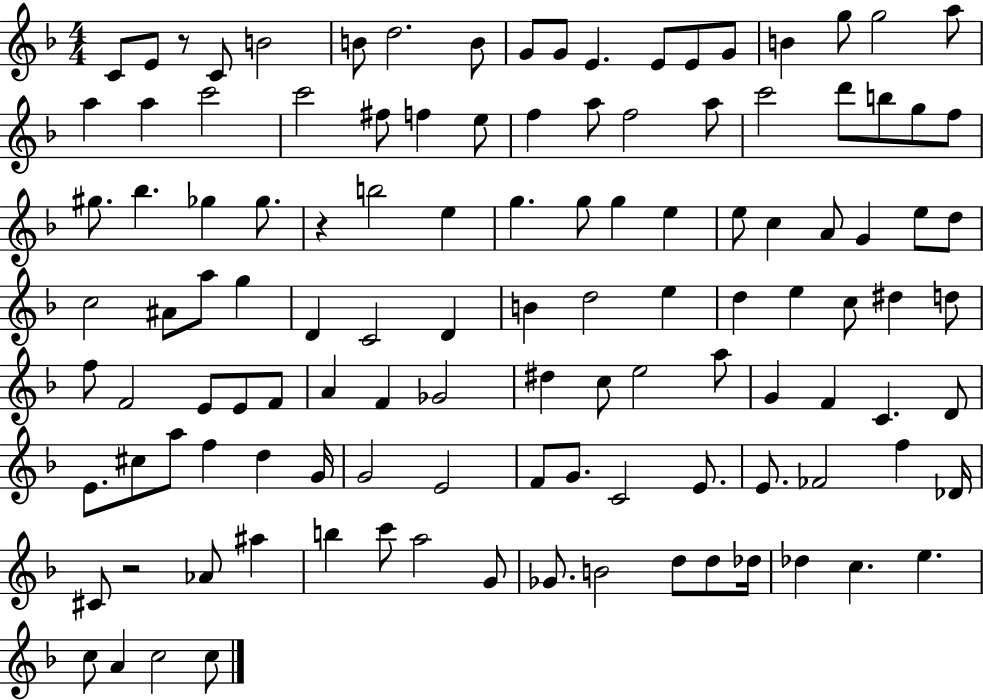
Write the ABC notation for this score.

X:1
T:
M:4/4
L:1/8
K:F
C E z C =B4 | =B d6 =B | G G E3 E E G | =B2 g g4 a |
a2 a2 c'4 | c'4 ^f =f2 e | f2 a f4 a | c'4 d' =b g f |
^g3/2 b3 _g2 _g3/2 | z2 =b4 e2 | g3 g g2 e2 | e c2 A G2 e d |
c4 ^A =a g2 | D2 C4 D2 | =B2 d4 e2 | d2 e2 c ^d2 =d |
f F4 E E F | A2 F2 _G4 | ^d2 c e4 a | G2 F2 C3 D |
E3/2 ^c a f2 d2 G/2 | G4 E4 | F G3/2 C4 E3/2 | E3/2 _F4 =f2 _D/2 |
^C z4 _A ^a2 | =b2 c' a4 G | _G3/2 =B4 d d _d/2 | _d2 c3 e3 |
c A2 c4 c |]